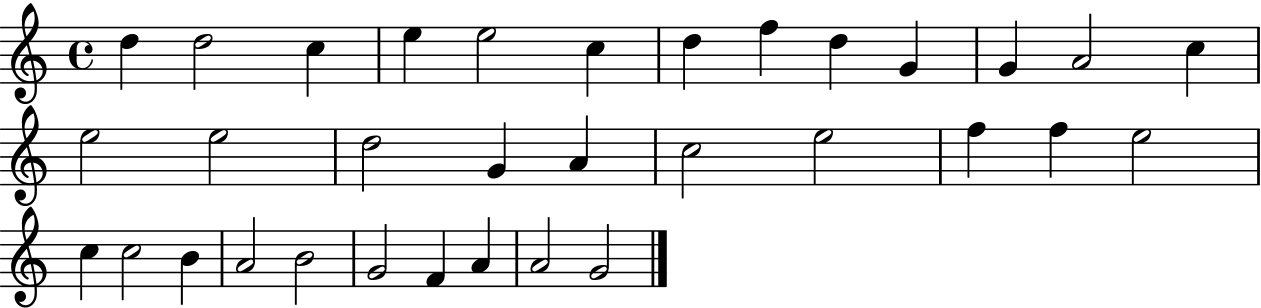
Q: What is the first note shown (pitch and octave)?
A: D5